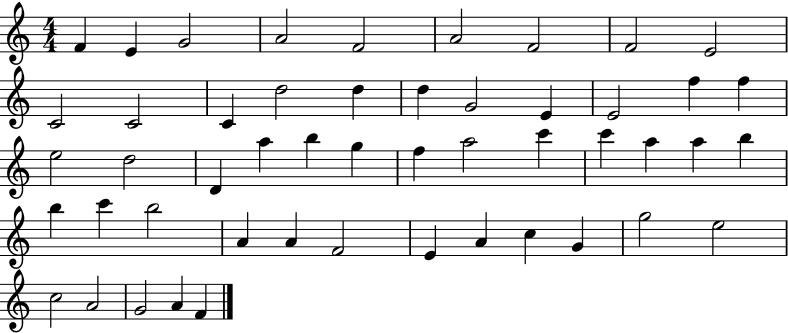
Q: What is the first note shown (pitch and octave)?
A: F4